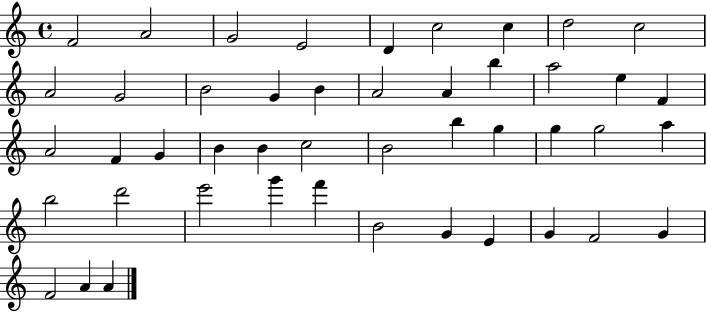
X:1
T:
M:C
L:1/8
K:C
F4 A4 | G4 E4 | D2 c4 c2 | d4 c4 |
A4 G4 | B4 G2 B2 | A4 A2 b2 | a4 e2 F2 |
A4 F2 G2 | B2 B2 c4 | B4 b2 g2 | g2 g4 a2 |
b4 d'4 | e'4 g'2 f'2 | B4 G2 E2 | G2 F4 G2 |
F4 A2 A2 |]